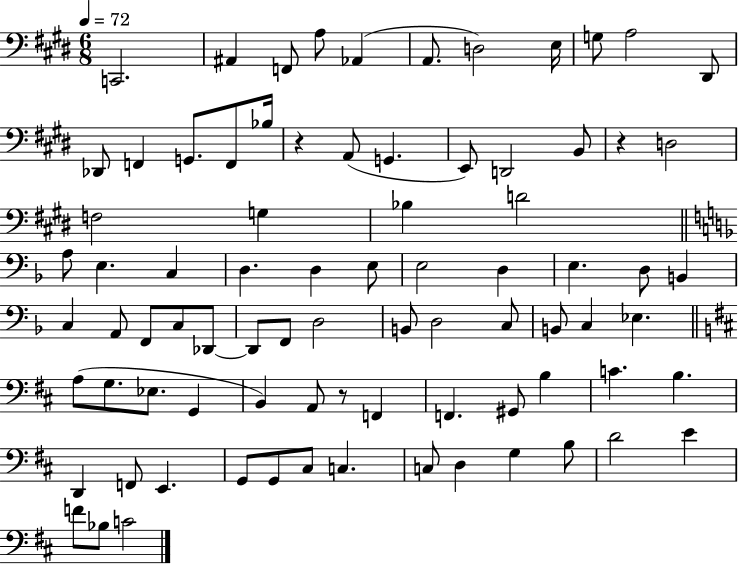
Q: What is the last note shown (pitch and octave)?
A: C4